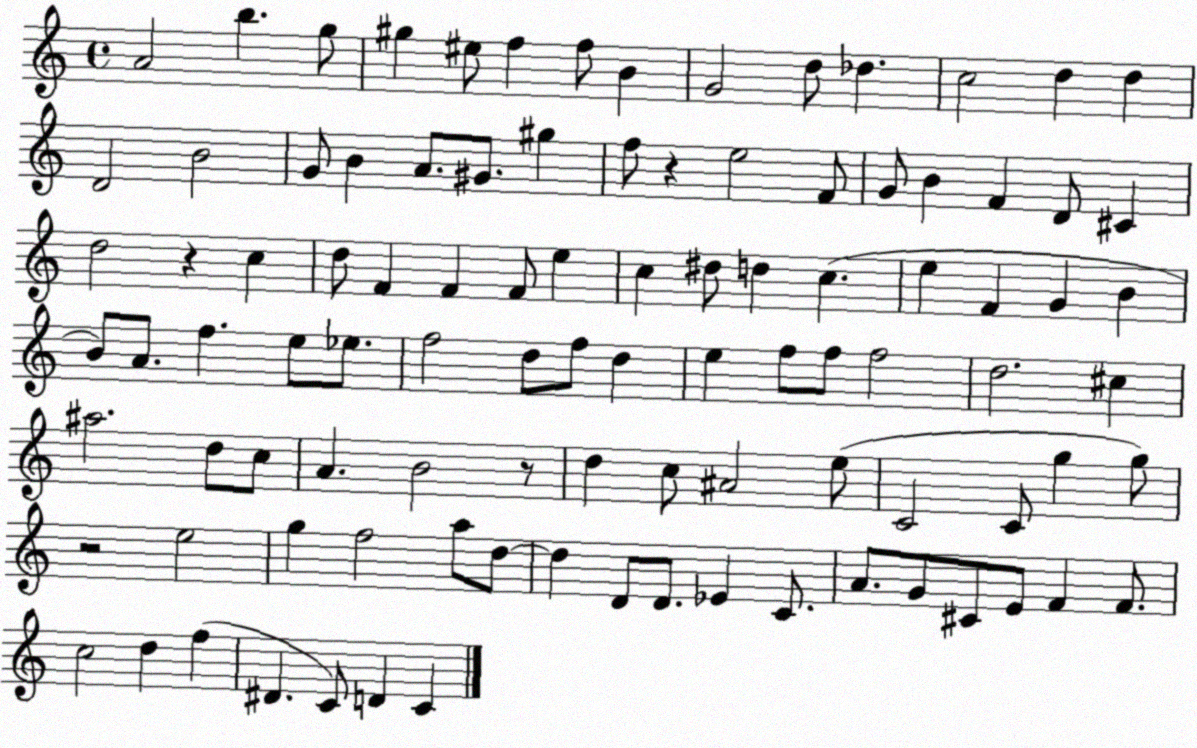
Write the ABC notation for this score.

X:1
T:
M:C
L:1/8
K:C
A4 b3 g | ^g2 ^e f2 f B2 | G4 d _d3 | c4 d2 d2 |
D4 B4 | G B2 A3/2 ^G3/2 ^g2 | f z2 e4 F | G B2 F2 D ^C2 |
d4 z2 c2 | d F2 F2 F e2 | c2 ^d =d2 (c3 | e2 F2 G2 B2 |
B) A3/2 f3 e _e3/2 | f4 d f d2 | e2 f f f4 | d6 ^c2 |
^a6 d c | A3 B4 z | d2 c ^A4 (e | C4 C g2 g) |
z4 e4 | g2 f4 a d- | d2 D D3/2 _E2 C3/2 | A3/2 G ^C E F2 F3/2 |
c4 d2 (f2 | ^D3 C) =D2 C2 |]